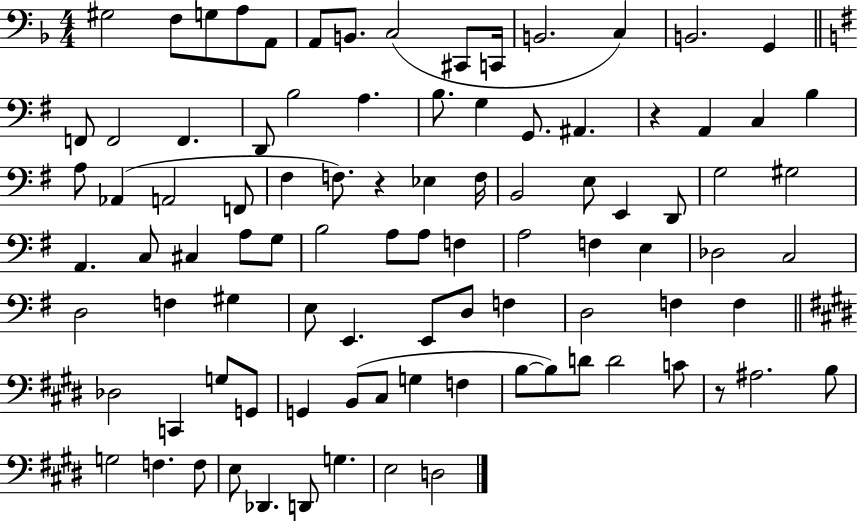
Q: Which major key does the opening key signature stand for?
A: F major